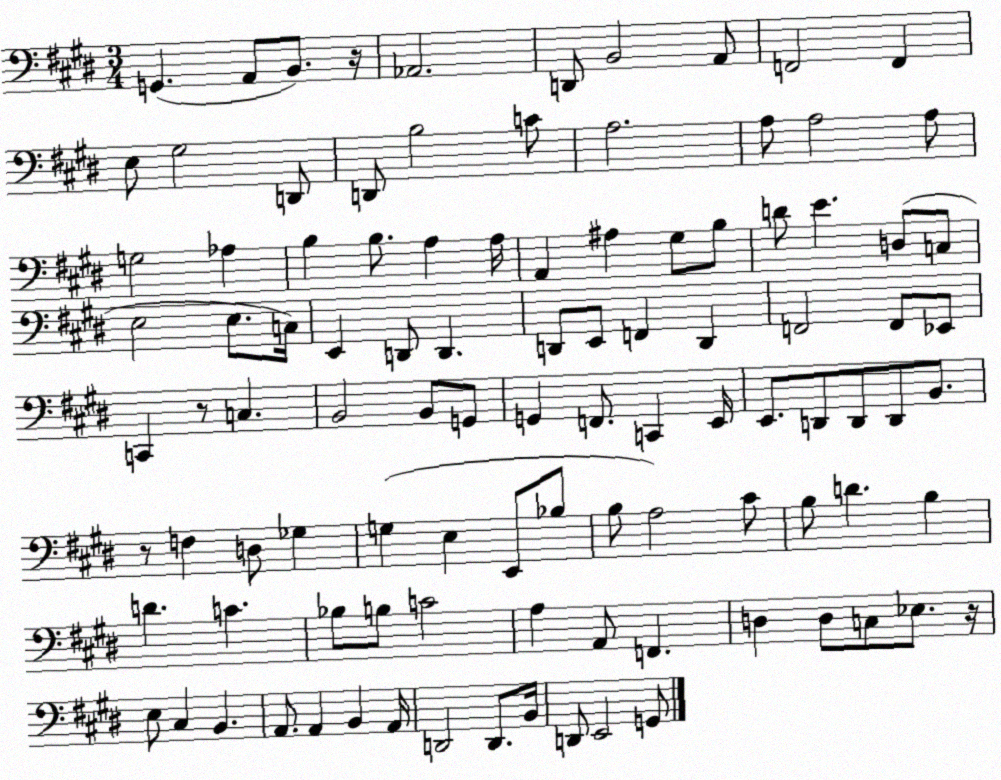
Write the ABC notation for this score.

X:1
T:
M:3/4
L:1/8
K:E clef=bass
(=G,,3 A,, B,,3/2) z/2 | _A,,6 | =D,, B,,4 A,, | =F,,4 =F,,2 |
E, G,4 =D,, | =D,, B,4 =C | A,6 | A, A,4 A, |
=G,4 _A,2 | B,2 B,3/2 A,2 A,/2 | A,,2 ^A,2 G, B, | =D E3 (=D, =C, |
E,4 E,3/2 =C,/2) | E,,2 =D,, =D,,3 | =D,, E,, =F,,2 =D,,2 | =F,,4 =F,, _E,, |
=C,,2 z =C,3 | B,,4 B,, =G,, | =G,,2 =F,,3/2 =C,,2 E,,/2 | E,,3/2 =D,, =D,, =D,, B,,3/2 |
z =F,2 =D, _G,2 | (=G,2 E,2 E,, _B, | B, A,4) C | B, =D3 B,2 |
=D3 =C3 | _B, =B, =C4 | A,2 A,, =F,,3 | =D,2 =D, =C, _E,3/2 z/2 |
E, C,2 B,,3 | A,,3/2 A,,2 B,,2 A,,/2 | =D,,4 =D,,3/2 B,,/2 | =D,, E,,4 =G,, |]